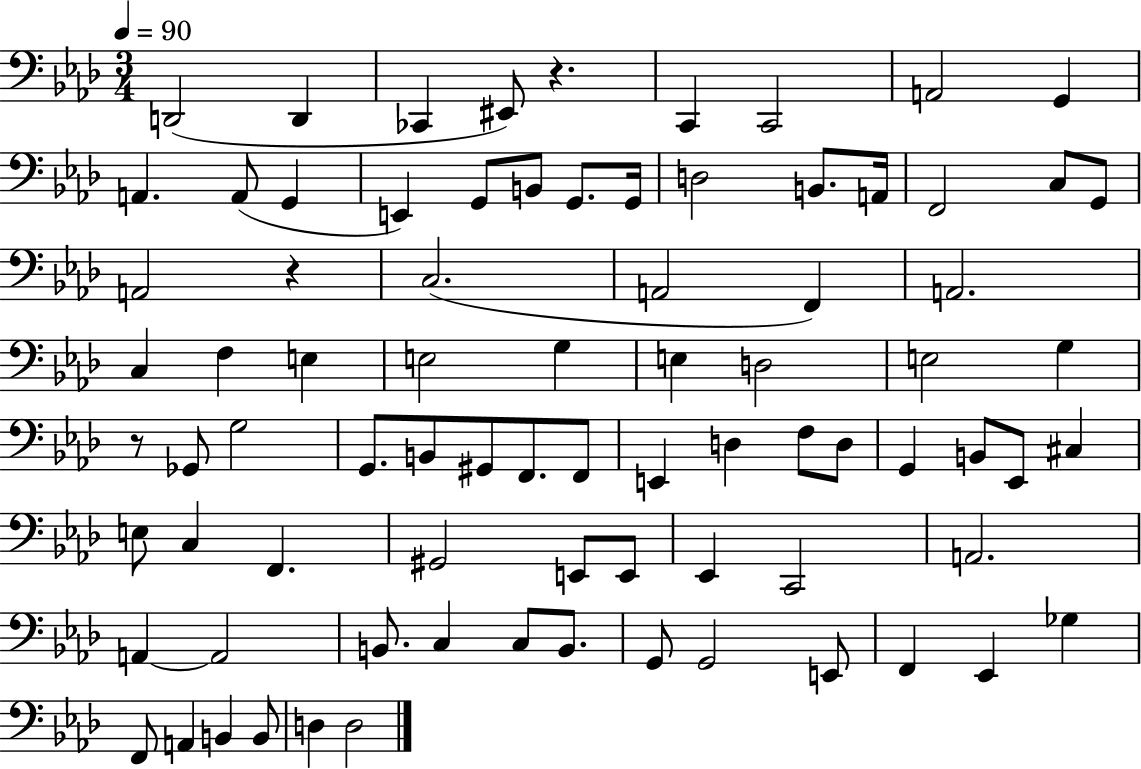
X:1
T:
M:3/4
L:1/8
Q:1/4=90
K:Ab clef=bass
(=D,,4 =D,,2 | _C,,2 ^E,,) z3 | C,,2 C,,4 | =A,,4 G,,2 |
=A,,3 (=A,, G,,2 | =E,,2) G,, =B,, G,,3/2 G,,/2 | =D,4 =B,,3/2 =A,,/2 | F,,4 C, G,, |
=A,,4 z2 | (C,6 | =A,,4 F,,2) | =A,,6 |
C,2 F,2 =E,2 | =E,4 G,2 | =E,2 =D,4 | =E,4 G,2 |
z _G,, =G,4 | G,,3/2 =B,, ^G,, F,,3/2 F,, | =E,,2 =D,2 F, =D, | G,,2 =B,, E,, ^C,2 |
=E, C,2 F,,3 | ^G,,4 =E,, =E,, | E,,2 C,,4 | =A,,6 |
=A,,2- =A,,4 | =B,,3/2 C,2 C, =B,,3/2 | G,, G,,4 =E,, | F,,2 E,,2 _G,2 |
F,, =A,,2 =B,,2 =B,, | =D,2 =D,4 |]